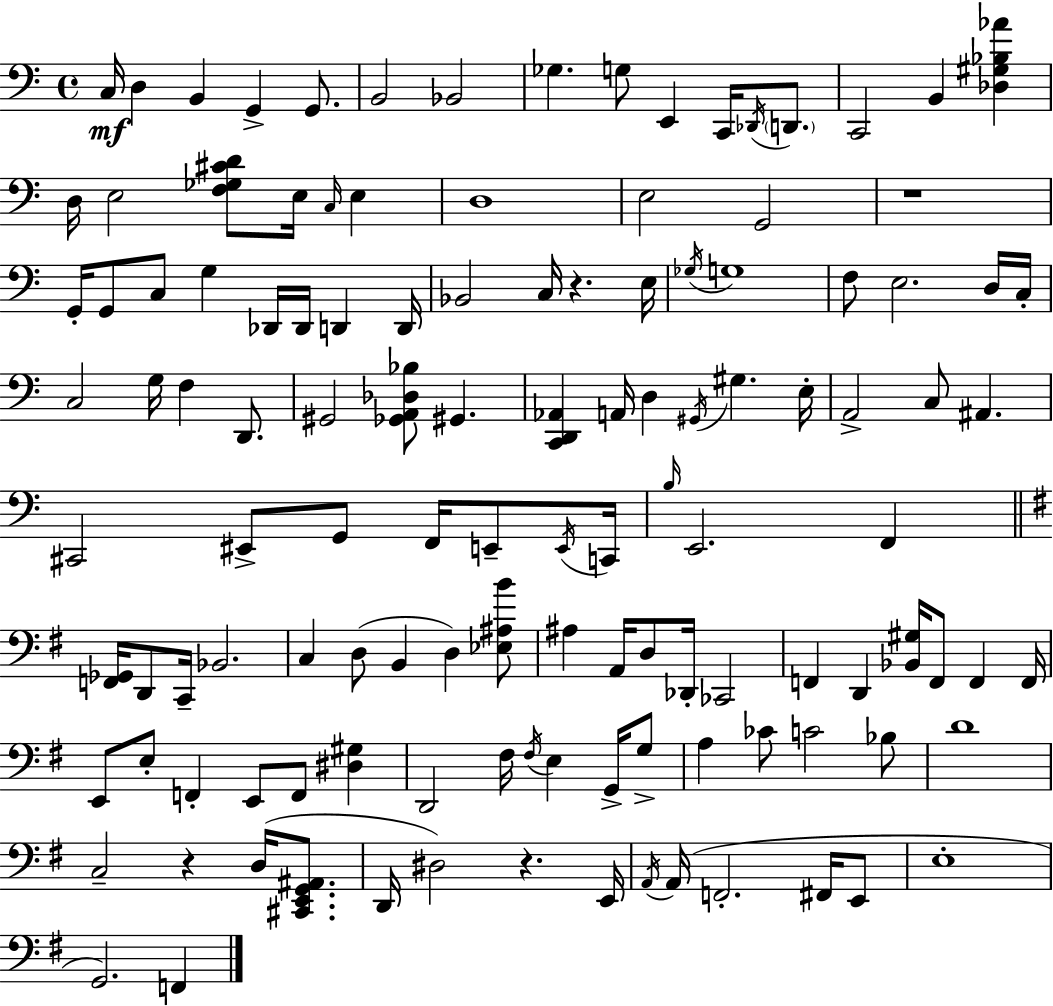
C3/s D3/q B2/q G2/q G2/e. B2/h Bb2/h Gb3/q. G3/e E2/q C2/s {Db2/s} D2/e. C2/h B2/q [Db3,G#3,Bb3,Ab4]/q D3/s E3/h [F3,Gb3,C#4,D4]/e E3/s {C3/s} E3/q D3/w E3/h G2/h R/w G2/s G2/e C3/e G3/q Db2/s Db2/s D2/q D2/s Bb2/h C3/s R/q. E3/s {Gb3/s} G3/w F3/e E3/h. D3/s C3/s C3/h G3/s F3/q D2/e. G#2/h [Gb2,A2,Db3,Bb3]/e G#2/q. [C2,D2,Ab2]/q A2/s D3/q {G#2/s} G#3/q. E3/s A2/h C3/e A#2/q. C#2/h E#2/e G2/e F2/s E2/e {E2/s} C2/s {B3/s} E2/h. F2/q [F2,Gb2]/s D2/e C2/s Bb2/h. C3/q D3/e B2/q D3/q [Eb3,A#3,B4]/e A#3/q A2/s D3/e Db2/s Cb2/h F2/q D2/q [Bb2,G#3]/s F2/e F2/q F2/s E2/e E3/e F2/q E2/e F2/e [D#3,G#3]/q D2/h F#3/s {F#3/s} E3/q G2/s G3/e A3/q Cb4/e C4/h Bb3/e D4/w C3/h R/q D3/s [C#2,E2,G2,A#2]/e. D2/s D#3/h R/q. E2/s {A2/s} A2/s F2/h. F#2/s E2/e E3/w G2/h. F2/q